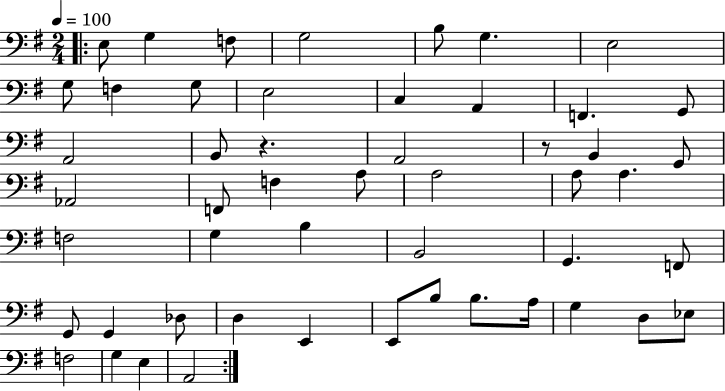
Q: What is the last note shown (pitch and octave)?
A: A2